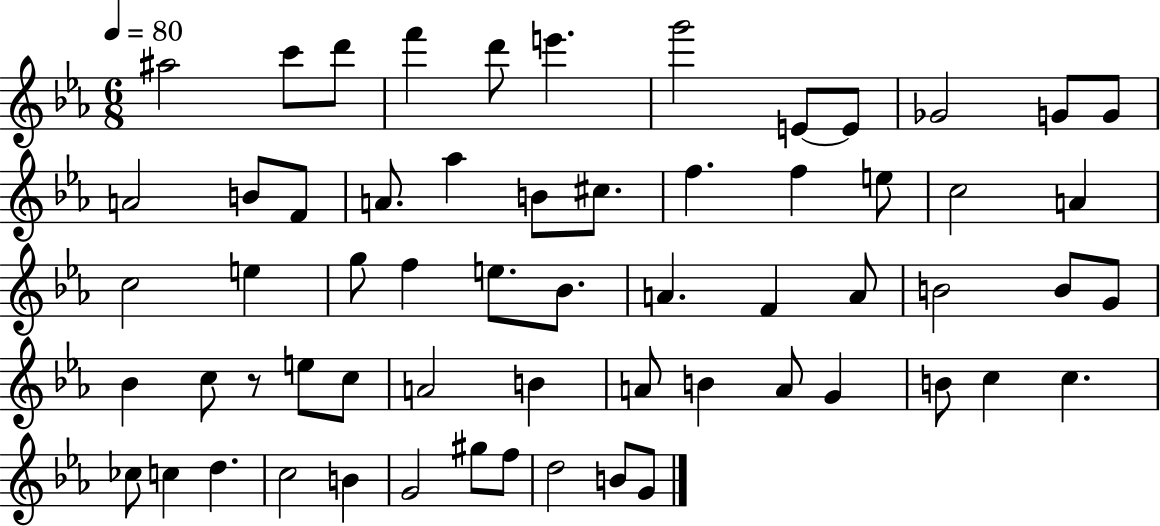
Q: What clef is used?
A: treble